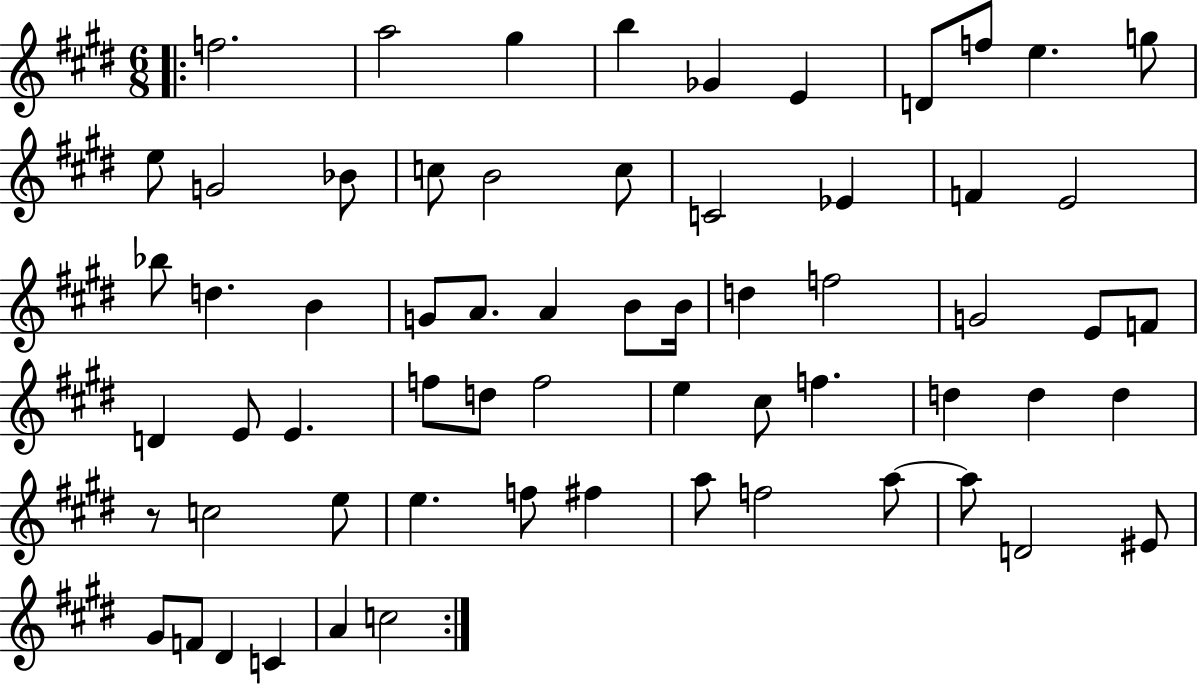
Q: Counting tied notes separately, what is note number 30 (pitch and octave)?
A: F5